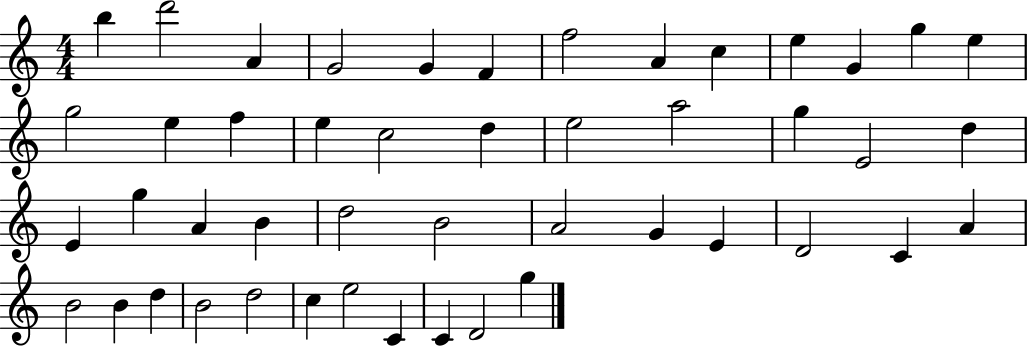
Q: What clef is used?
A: treble